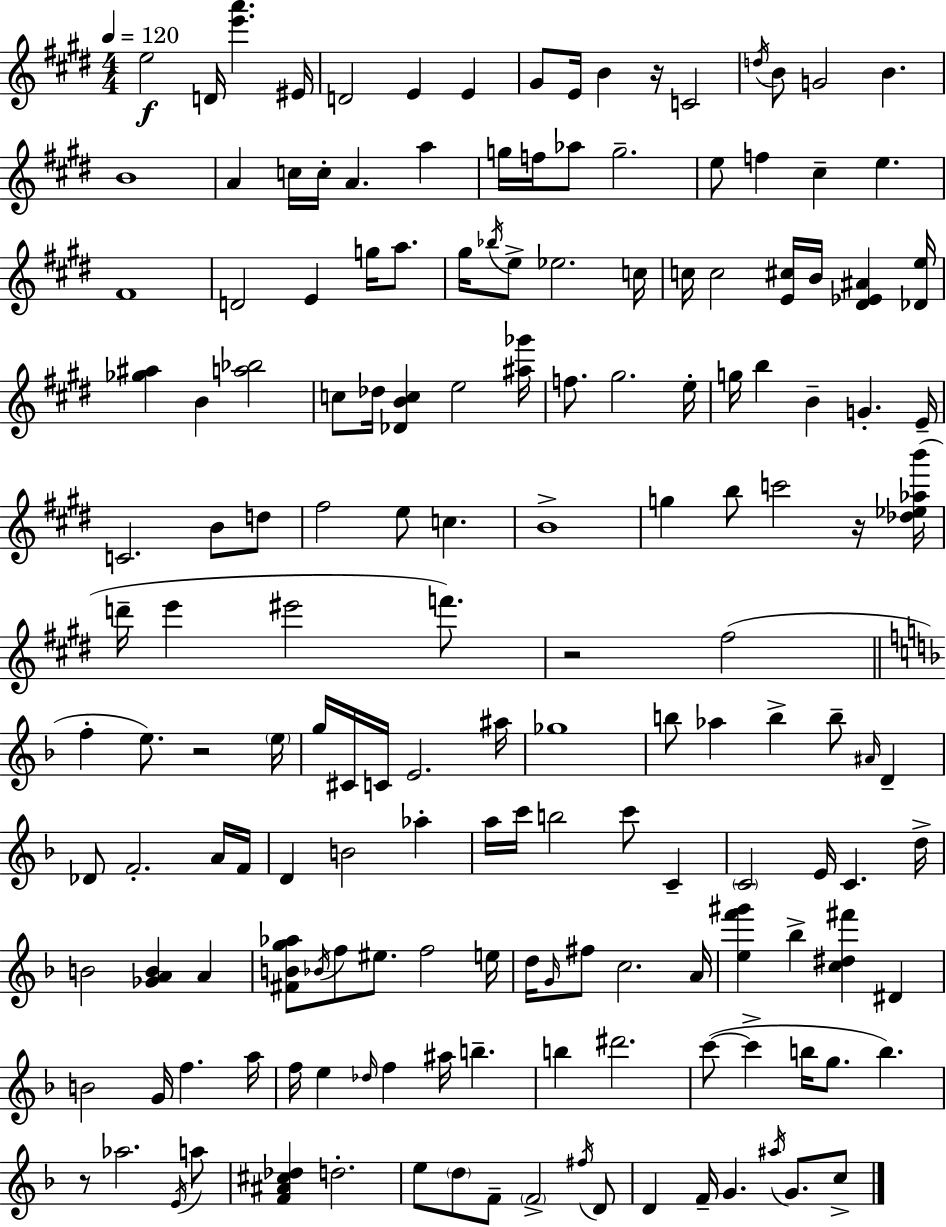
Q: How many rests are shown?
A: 5